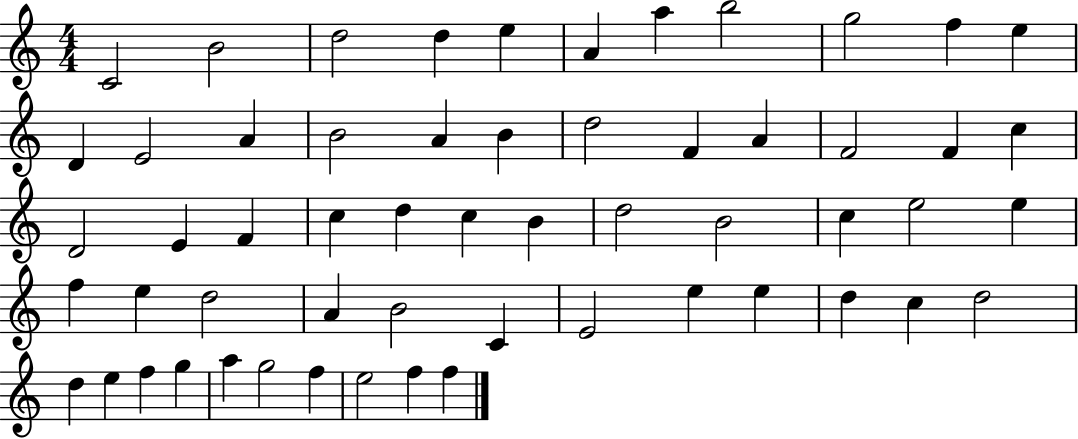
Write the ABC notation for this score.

X:1
T:
M:4/4
L:1/8
K:C
C4 B4 | d4 d2 e2 | A2 a2 b4 | g4 f2 e2 |
D2 E4 A2 | B4 A2 B2 | d4 F2 A2 | F4 F2 c2 |
D4 E2 F2 | c2 d2 c2 B2 | d4 B4 | c2 e4 e2 |
f2 e2 d4 | A2 B4 C2 | E4 e2 e2 | d2 c2 d4 |
d2 e2 f2 g2 | a2 g4 f2 | e4 f2 f2 |]